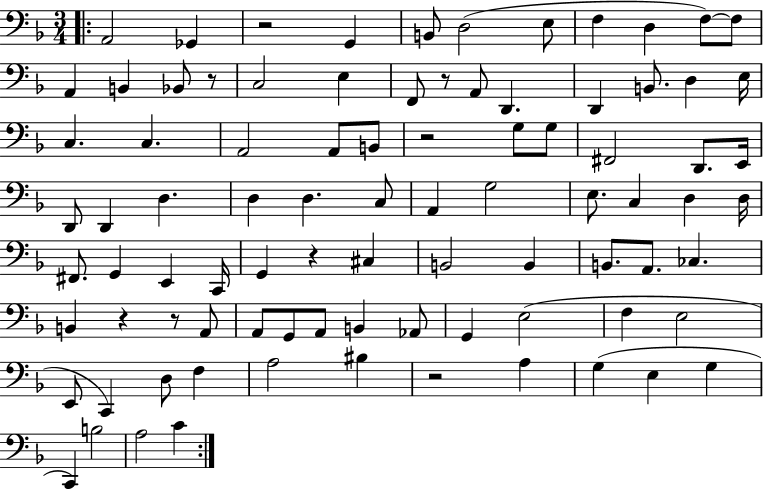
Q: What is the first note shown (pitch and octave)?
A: A2